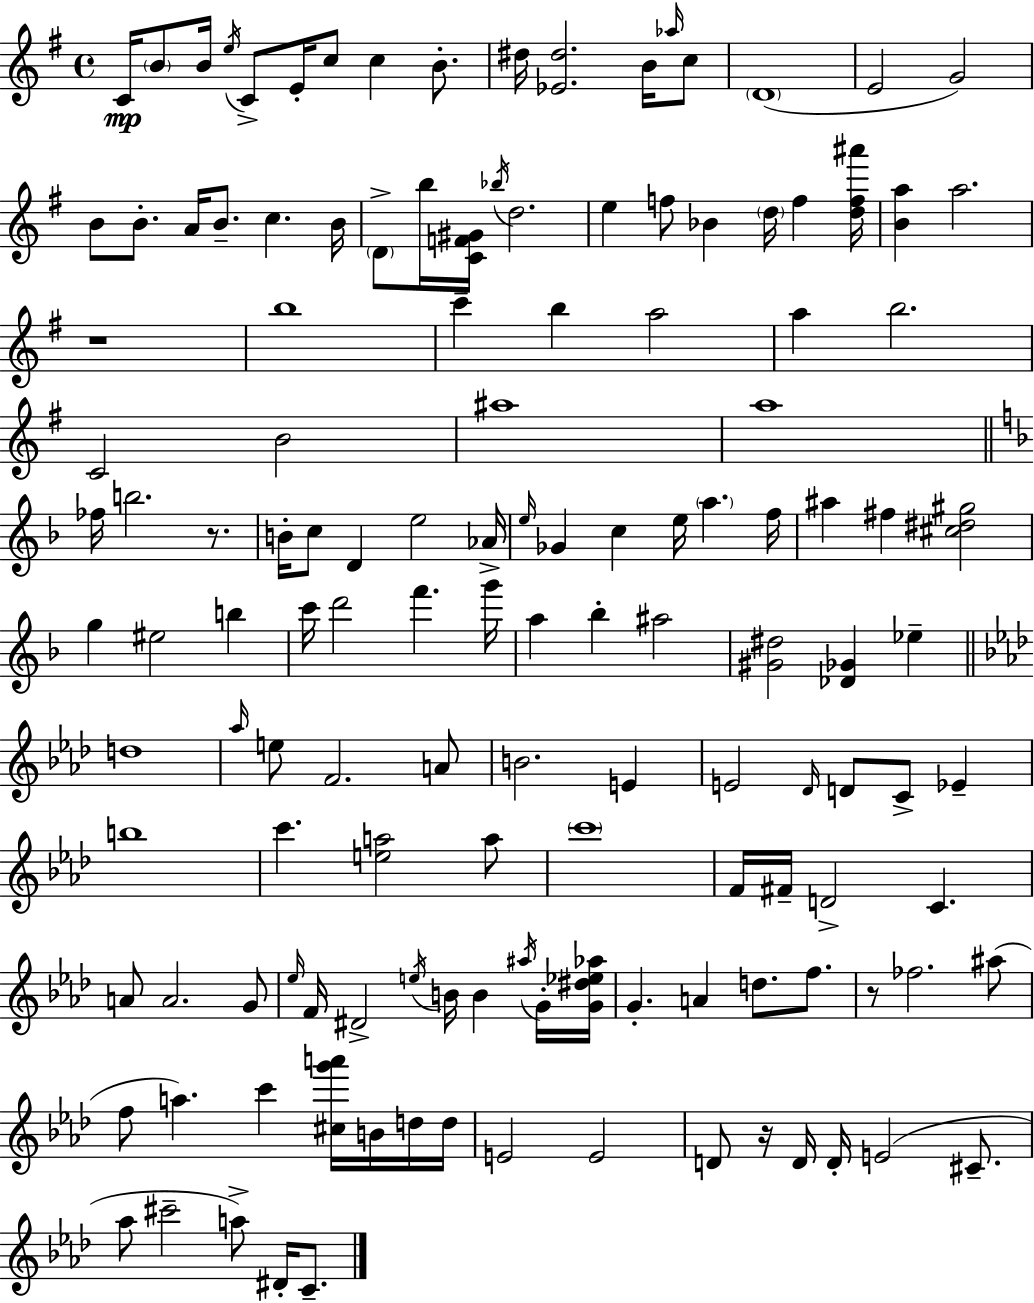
{
  \clef treble
  \time 4/4
  \defaultTimeSignature
  \key e \minor
  c'16\mp \parenthesize b'8 b'16 \acciaccatura { e''16 } c'8-> e'16-. c''8 c''4 b'8.-. | dis''16 <ees' dis''>2. b'16 \grace { aes''16 } c''8 | \parenthesize d'1( | e'2 g'2) | \break b'8 b'8.-. a'16 b'8.-- c''4. b'16 | \parenthesize d'8-> b''16 <c' f' gis'>16 \acciaccatura { bes''16 } d''2. | e''4 f''8 bes'4 \parenthesize d''16 f''4 <d'' f'' ais'''>16 | <b' a''>4 a''2. | \break r1 | b''1 | c'''4-- b''4 a''2 | a''4 b''2. | \break c'2 b'2 | ais''1 | a''1 | \bar "||" \break \key f \major fes''16 b''2. r8. | b'16-. c''8 d'4 e''2 aes'16-> | \grace { e''16 } ges'4 c''4 e''16 \parenthesize a''4. f''16 | ais''4 fis''4 <cis'' dis'' gis''>2 | \break g''4 eis''2 b''4 | c'''16 d'''2 f'''4. g'''16 | a''4 bes''4-. ais''2 | <gis' dis''>2 <des' ges'>4 ees''4-- | \break \bar "||" \break \key aes \major d''1 | \grace { aes''16 } e''8 f'2. a'8 | b'2. e'4 | e'2 \grace { des'16 } d'8 c'8-> ees'4-- | \break b''1 | c'''4. <e'' a''>2 a''8 | \parenthesize c'''1 | f'16 fis'16-- d'2-> c'4. | \break a'8 a'2. g'8 | \grace { ees''16 } f'16 dis'2-> \acciaccatura { e''16 } b'16 b'4 \acciaccatura { ais''16 } g'16-. <g' dis'' ees'' aes''>16 | g'4.-. a'4 d''8. f''8. | r8 fes''2. ais''8( | \break f''8 a''4.) c'''4 <cis'' g''' a'''>16 b'16 d''16 d''16 | e'2 e'2 | d'8 r16 d'16 d'16-. e'2( cis'8.-- | aes''8 cis'''2-- a''8->) dis'16-. c'8.-- | \break \bar "|."
}